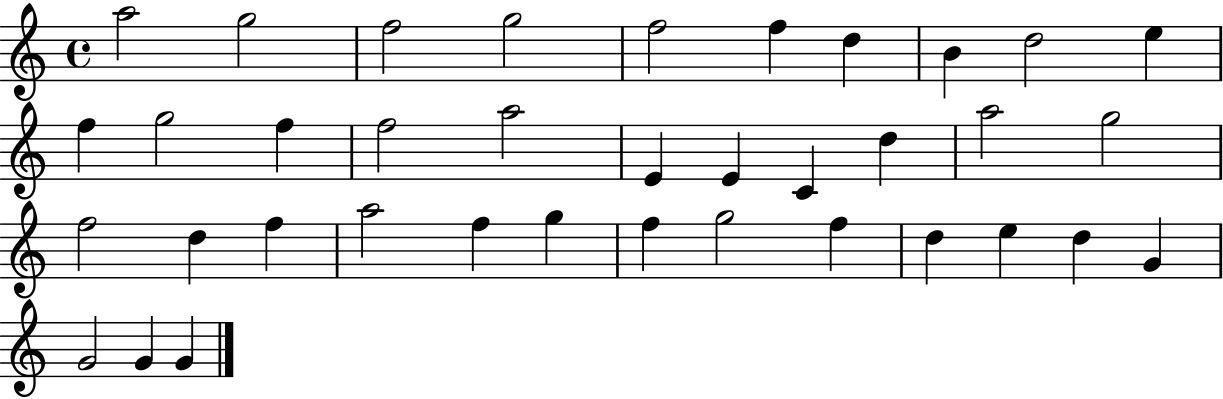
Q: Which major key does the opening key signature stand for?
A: C major